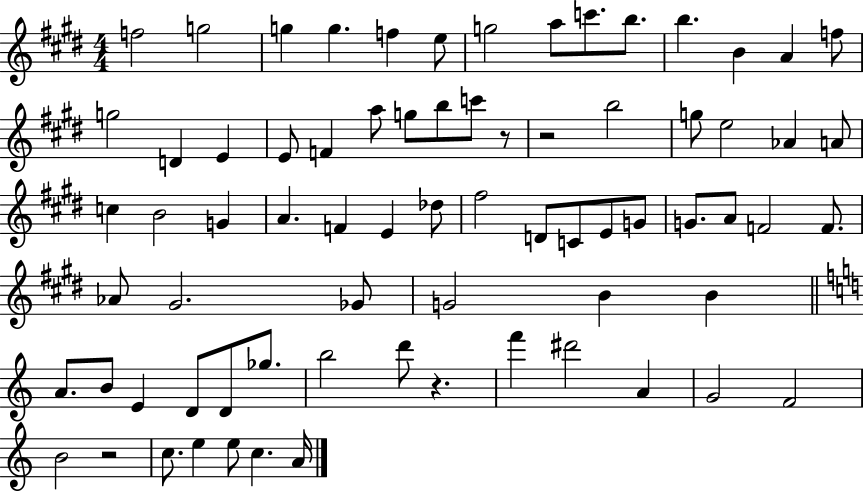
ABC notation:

X:1
T:
M:4/4
L:1/8
K:E
=f4 =g4 | =g2 =g3 =f2 e | =g4 a =c'3/2 b3/2 | b3 B2 A2 =f |
=g4 =D2 E2 | E =F2 a =g b =c' z | z4 b4 | =g e4 _A2 =A |
=c2 B4 =G2 | A3 =F2 E2 _d | f4 =D =C E =G | =G3/2 A =F4 =F3/2 |
_A G6 _G | =G4 B2 B2 ||
K:C
A3/2 B E2 D D _g3/2 | b4 d' z3 | f'2 ^d'4 A2 | G4 F4 |
B4 z4 | c3/2 e2 e c3 A/2 |]